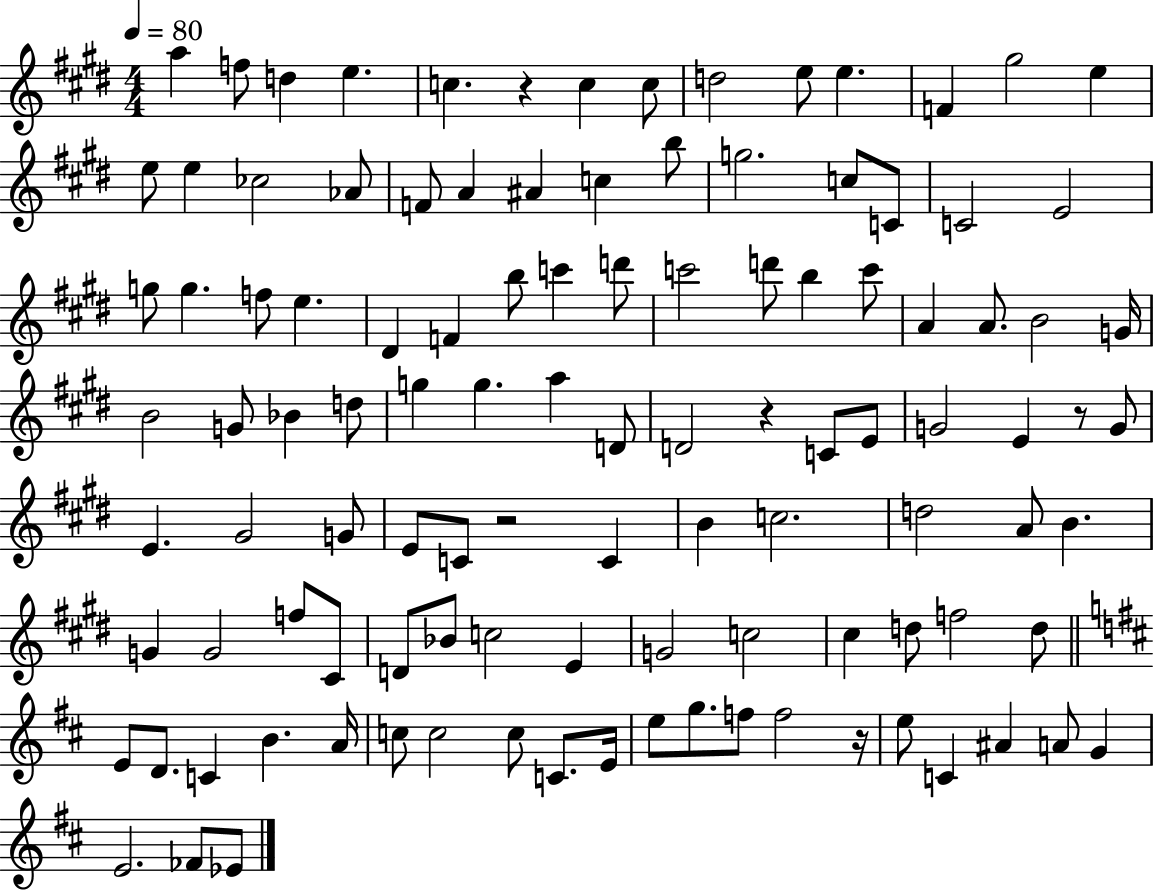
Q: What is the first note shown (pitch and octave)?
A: A5